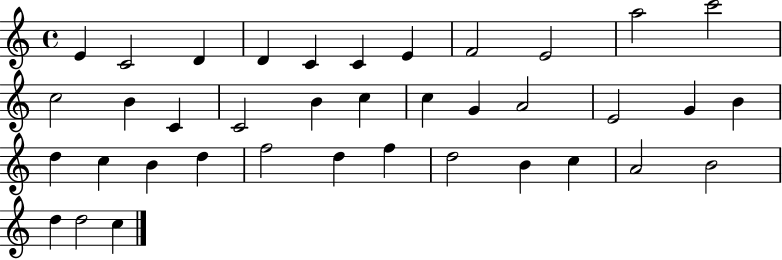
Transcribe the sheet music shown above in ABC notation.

X:1
T:
M:C
L:1/8
K:C
E2 C4 D2 | D2 C2 C2 E2 | F4 E4 | a4 c'4 |
c4 B2 C2 | C4 B2 c2 | c2 G2 A4 | E4 G2 B2 |
d2 c2 B2 d2 | f4 d2 f2 | d4 B2 c2 | A4 B4 |
d2 d4 c2 |]